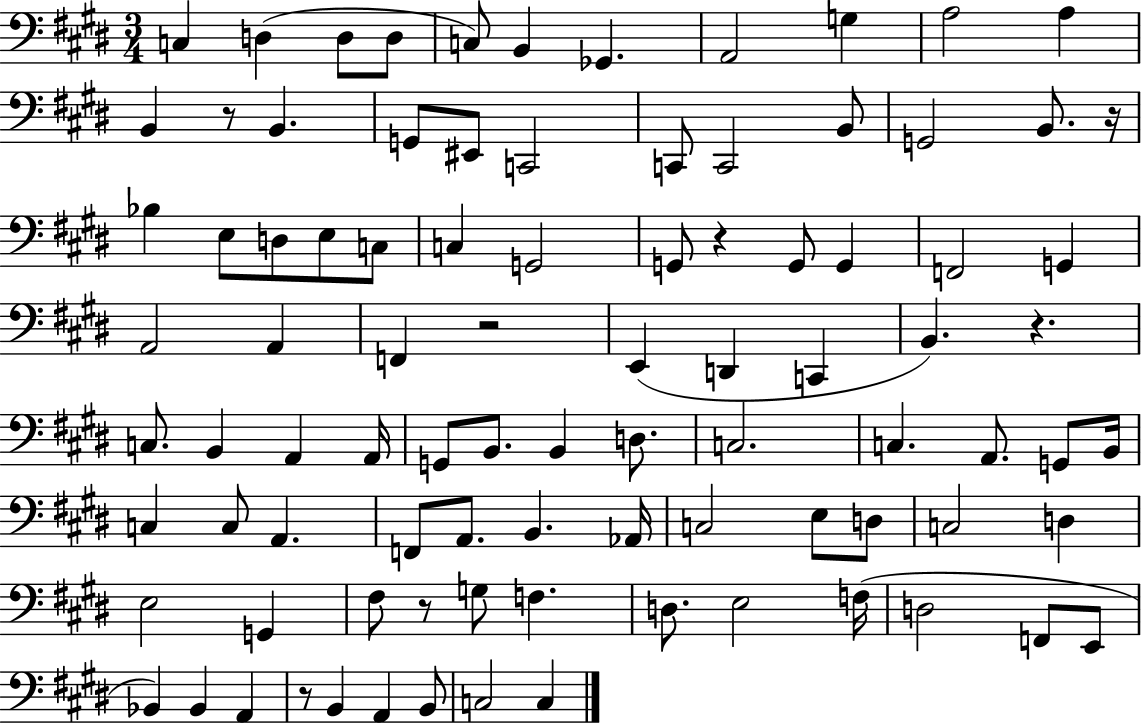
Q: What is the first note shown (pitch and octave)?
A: C3